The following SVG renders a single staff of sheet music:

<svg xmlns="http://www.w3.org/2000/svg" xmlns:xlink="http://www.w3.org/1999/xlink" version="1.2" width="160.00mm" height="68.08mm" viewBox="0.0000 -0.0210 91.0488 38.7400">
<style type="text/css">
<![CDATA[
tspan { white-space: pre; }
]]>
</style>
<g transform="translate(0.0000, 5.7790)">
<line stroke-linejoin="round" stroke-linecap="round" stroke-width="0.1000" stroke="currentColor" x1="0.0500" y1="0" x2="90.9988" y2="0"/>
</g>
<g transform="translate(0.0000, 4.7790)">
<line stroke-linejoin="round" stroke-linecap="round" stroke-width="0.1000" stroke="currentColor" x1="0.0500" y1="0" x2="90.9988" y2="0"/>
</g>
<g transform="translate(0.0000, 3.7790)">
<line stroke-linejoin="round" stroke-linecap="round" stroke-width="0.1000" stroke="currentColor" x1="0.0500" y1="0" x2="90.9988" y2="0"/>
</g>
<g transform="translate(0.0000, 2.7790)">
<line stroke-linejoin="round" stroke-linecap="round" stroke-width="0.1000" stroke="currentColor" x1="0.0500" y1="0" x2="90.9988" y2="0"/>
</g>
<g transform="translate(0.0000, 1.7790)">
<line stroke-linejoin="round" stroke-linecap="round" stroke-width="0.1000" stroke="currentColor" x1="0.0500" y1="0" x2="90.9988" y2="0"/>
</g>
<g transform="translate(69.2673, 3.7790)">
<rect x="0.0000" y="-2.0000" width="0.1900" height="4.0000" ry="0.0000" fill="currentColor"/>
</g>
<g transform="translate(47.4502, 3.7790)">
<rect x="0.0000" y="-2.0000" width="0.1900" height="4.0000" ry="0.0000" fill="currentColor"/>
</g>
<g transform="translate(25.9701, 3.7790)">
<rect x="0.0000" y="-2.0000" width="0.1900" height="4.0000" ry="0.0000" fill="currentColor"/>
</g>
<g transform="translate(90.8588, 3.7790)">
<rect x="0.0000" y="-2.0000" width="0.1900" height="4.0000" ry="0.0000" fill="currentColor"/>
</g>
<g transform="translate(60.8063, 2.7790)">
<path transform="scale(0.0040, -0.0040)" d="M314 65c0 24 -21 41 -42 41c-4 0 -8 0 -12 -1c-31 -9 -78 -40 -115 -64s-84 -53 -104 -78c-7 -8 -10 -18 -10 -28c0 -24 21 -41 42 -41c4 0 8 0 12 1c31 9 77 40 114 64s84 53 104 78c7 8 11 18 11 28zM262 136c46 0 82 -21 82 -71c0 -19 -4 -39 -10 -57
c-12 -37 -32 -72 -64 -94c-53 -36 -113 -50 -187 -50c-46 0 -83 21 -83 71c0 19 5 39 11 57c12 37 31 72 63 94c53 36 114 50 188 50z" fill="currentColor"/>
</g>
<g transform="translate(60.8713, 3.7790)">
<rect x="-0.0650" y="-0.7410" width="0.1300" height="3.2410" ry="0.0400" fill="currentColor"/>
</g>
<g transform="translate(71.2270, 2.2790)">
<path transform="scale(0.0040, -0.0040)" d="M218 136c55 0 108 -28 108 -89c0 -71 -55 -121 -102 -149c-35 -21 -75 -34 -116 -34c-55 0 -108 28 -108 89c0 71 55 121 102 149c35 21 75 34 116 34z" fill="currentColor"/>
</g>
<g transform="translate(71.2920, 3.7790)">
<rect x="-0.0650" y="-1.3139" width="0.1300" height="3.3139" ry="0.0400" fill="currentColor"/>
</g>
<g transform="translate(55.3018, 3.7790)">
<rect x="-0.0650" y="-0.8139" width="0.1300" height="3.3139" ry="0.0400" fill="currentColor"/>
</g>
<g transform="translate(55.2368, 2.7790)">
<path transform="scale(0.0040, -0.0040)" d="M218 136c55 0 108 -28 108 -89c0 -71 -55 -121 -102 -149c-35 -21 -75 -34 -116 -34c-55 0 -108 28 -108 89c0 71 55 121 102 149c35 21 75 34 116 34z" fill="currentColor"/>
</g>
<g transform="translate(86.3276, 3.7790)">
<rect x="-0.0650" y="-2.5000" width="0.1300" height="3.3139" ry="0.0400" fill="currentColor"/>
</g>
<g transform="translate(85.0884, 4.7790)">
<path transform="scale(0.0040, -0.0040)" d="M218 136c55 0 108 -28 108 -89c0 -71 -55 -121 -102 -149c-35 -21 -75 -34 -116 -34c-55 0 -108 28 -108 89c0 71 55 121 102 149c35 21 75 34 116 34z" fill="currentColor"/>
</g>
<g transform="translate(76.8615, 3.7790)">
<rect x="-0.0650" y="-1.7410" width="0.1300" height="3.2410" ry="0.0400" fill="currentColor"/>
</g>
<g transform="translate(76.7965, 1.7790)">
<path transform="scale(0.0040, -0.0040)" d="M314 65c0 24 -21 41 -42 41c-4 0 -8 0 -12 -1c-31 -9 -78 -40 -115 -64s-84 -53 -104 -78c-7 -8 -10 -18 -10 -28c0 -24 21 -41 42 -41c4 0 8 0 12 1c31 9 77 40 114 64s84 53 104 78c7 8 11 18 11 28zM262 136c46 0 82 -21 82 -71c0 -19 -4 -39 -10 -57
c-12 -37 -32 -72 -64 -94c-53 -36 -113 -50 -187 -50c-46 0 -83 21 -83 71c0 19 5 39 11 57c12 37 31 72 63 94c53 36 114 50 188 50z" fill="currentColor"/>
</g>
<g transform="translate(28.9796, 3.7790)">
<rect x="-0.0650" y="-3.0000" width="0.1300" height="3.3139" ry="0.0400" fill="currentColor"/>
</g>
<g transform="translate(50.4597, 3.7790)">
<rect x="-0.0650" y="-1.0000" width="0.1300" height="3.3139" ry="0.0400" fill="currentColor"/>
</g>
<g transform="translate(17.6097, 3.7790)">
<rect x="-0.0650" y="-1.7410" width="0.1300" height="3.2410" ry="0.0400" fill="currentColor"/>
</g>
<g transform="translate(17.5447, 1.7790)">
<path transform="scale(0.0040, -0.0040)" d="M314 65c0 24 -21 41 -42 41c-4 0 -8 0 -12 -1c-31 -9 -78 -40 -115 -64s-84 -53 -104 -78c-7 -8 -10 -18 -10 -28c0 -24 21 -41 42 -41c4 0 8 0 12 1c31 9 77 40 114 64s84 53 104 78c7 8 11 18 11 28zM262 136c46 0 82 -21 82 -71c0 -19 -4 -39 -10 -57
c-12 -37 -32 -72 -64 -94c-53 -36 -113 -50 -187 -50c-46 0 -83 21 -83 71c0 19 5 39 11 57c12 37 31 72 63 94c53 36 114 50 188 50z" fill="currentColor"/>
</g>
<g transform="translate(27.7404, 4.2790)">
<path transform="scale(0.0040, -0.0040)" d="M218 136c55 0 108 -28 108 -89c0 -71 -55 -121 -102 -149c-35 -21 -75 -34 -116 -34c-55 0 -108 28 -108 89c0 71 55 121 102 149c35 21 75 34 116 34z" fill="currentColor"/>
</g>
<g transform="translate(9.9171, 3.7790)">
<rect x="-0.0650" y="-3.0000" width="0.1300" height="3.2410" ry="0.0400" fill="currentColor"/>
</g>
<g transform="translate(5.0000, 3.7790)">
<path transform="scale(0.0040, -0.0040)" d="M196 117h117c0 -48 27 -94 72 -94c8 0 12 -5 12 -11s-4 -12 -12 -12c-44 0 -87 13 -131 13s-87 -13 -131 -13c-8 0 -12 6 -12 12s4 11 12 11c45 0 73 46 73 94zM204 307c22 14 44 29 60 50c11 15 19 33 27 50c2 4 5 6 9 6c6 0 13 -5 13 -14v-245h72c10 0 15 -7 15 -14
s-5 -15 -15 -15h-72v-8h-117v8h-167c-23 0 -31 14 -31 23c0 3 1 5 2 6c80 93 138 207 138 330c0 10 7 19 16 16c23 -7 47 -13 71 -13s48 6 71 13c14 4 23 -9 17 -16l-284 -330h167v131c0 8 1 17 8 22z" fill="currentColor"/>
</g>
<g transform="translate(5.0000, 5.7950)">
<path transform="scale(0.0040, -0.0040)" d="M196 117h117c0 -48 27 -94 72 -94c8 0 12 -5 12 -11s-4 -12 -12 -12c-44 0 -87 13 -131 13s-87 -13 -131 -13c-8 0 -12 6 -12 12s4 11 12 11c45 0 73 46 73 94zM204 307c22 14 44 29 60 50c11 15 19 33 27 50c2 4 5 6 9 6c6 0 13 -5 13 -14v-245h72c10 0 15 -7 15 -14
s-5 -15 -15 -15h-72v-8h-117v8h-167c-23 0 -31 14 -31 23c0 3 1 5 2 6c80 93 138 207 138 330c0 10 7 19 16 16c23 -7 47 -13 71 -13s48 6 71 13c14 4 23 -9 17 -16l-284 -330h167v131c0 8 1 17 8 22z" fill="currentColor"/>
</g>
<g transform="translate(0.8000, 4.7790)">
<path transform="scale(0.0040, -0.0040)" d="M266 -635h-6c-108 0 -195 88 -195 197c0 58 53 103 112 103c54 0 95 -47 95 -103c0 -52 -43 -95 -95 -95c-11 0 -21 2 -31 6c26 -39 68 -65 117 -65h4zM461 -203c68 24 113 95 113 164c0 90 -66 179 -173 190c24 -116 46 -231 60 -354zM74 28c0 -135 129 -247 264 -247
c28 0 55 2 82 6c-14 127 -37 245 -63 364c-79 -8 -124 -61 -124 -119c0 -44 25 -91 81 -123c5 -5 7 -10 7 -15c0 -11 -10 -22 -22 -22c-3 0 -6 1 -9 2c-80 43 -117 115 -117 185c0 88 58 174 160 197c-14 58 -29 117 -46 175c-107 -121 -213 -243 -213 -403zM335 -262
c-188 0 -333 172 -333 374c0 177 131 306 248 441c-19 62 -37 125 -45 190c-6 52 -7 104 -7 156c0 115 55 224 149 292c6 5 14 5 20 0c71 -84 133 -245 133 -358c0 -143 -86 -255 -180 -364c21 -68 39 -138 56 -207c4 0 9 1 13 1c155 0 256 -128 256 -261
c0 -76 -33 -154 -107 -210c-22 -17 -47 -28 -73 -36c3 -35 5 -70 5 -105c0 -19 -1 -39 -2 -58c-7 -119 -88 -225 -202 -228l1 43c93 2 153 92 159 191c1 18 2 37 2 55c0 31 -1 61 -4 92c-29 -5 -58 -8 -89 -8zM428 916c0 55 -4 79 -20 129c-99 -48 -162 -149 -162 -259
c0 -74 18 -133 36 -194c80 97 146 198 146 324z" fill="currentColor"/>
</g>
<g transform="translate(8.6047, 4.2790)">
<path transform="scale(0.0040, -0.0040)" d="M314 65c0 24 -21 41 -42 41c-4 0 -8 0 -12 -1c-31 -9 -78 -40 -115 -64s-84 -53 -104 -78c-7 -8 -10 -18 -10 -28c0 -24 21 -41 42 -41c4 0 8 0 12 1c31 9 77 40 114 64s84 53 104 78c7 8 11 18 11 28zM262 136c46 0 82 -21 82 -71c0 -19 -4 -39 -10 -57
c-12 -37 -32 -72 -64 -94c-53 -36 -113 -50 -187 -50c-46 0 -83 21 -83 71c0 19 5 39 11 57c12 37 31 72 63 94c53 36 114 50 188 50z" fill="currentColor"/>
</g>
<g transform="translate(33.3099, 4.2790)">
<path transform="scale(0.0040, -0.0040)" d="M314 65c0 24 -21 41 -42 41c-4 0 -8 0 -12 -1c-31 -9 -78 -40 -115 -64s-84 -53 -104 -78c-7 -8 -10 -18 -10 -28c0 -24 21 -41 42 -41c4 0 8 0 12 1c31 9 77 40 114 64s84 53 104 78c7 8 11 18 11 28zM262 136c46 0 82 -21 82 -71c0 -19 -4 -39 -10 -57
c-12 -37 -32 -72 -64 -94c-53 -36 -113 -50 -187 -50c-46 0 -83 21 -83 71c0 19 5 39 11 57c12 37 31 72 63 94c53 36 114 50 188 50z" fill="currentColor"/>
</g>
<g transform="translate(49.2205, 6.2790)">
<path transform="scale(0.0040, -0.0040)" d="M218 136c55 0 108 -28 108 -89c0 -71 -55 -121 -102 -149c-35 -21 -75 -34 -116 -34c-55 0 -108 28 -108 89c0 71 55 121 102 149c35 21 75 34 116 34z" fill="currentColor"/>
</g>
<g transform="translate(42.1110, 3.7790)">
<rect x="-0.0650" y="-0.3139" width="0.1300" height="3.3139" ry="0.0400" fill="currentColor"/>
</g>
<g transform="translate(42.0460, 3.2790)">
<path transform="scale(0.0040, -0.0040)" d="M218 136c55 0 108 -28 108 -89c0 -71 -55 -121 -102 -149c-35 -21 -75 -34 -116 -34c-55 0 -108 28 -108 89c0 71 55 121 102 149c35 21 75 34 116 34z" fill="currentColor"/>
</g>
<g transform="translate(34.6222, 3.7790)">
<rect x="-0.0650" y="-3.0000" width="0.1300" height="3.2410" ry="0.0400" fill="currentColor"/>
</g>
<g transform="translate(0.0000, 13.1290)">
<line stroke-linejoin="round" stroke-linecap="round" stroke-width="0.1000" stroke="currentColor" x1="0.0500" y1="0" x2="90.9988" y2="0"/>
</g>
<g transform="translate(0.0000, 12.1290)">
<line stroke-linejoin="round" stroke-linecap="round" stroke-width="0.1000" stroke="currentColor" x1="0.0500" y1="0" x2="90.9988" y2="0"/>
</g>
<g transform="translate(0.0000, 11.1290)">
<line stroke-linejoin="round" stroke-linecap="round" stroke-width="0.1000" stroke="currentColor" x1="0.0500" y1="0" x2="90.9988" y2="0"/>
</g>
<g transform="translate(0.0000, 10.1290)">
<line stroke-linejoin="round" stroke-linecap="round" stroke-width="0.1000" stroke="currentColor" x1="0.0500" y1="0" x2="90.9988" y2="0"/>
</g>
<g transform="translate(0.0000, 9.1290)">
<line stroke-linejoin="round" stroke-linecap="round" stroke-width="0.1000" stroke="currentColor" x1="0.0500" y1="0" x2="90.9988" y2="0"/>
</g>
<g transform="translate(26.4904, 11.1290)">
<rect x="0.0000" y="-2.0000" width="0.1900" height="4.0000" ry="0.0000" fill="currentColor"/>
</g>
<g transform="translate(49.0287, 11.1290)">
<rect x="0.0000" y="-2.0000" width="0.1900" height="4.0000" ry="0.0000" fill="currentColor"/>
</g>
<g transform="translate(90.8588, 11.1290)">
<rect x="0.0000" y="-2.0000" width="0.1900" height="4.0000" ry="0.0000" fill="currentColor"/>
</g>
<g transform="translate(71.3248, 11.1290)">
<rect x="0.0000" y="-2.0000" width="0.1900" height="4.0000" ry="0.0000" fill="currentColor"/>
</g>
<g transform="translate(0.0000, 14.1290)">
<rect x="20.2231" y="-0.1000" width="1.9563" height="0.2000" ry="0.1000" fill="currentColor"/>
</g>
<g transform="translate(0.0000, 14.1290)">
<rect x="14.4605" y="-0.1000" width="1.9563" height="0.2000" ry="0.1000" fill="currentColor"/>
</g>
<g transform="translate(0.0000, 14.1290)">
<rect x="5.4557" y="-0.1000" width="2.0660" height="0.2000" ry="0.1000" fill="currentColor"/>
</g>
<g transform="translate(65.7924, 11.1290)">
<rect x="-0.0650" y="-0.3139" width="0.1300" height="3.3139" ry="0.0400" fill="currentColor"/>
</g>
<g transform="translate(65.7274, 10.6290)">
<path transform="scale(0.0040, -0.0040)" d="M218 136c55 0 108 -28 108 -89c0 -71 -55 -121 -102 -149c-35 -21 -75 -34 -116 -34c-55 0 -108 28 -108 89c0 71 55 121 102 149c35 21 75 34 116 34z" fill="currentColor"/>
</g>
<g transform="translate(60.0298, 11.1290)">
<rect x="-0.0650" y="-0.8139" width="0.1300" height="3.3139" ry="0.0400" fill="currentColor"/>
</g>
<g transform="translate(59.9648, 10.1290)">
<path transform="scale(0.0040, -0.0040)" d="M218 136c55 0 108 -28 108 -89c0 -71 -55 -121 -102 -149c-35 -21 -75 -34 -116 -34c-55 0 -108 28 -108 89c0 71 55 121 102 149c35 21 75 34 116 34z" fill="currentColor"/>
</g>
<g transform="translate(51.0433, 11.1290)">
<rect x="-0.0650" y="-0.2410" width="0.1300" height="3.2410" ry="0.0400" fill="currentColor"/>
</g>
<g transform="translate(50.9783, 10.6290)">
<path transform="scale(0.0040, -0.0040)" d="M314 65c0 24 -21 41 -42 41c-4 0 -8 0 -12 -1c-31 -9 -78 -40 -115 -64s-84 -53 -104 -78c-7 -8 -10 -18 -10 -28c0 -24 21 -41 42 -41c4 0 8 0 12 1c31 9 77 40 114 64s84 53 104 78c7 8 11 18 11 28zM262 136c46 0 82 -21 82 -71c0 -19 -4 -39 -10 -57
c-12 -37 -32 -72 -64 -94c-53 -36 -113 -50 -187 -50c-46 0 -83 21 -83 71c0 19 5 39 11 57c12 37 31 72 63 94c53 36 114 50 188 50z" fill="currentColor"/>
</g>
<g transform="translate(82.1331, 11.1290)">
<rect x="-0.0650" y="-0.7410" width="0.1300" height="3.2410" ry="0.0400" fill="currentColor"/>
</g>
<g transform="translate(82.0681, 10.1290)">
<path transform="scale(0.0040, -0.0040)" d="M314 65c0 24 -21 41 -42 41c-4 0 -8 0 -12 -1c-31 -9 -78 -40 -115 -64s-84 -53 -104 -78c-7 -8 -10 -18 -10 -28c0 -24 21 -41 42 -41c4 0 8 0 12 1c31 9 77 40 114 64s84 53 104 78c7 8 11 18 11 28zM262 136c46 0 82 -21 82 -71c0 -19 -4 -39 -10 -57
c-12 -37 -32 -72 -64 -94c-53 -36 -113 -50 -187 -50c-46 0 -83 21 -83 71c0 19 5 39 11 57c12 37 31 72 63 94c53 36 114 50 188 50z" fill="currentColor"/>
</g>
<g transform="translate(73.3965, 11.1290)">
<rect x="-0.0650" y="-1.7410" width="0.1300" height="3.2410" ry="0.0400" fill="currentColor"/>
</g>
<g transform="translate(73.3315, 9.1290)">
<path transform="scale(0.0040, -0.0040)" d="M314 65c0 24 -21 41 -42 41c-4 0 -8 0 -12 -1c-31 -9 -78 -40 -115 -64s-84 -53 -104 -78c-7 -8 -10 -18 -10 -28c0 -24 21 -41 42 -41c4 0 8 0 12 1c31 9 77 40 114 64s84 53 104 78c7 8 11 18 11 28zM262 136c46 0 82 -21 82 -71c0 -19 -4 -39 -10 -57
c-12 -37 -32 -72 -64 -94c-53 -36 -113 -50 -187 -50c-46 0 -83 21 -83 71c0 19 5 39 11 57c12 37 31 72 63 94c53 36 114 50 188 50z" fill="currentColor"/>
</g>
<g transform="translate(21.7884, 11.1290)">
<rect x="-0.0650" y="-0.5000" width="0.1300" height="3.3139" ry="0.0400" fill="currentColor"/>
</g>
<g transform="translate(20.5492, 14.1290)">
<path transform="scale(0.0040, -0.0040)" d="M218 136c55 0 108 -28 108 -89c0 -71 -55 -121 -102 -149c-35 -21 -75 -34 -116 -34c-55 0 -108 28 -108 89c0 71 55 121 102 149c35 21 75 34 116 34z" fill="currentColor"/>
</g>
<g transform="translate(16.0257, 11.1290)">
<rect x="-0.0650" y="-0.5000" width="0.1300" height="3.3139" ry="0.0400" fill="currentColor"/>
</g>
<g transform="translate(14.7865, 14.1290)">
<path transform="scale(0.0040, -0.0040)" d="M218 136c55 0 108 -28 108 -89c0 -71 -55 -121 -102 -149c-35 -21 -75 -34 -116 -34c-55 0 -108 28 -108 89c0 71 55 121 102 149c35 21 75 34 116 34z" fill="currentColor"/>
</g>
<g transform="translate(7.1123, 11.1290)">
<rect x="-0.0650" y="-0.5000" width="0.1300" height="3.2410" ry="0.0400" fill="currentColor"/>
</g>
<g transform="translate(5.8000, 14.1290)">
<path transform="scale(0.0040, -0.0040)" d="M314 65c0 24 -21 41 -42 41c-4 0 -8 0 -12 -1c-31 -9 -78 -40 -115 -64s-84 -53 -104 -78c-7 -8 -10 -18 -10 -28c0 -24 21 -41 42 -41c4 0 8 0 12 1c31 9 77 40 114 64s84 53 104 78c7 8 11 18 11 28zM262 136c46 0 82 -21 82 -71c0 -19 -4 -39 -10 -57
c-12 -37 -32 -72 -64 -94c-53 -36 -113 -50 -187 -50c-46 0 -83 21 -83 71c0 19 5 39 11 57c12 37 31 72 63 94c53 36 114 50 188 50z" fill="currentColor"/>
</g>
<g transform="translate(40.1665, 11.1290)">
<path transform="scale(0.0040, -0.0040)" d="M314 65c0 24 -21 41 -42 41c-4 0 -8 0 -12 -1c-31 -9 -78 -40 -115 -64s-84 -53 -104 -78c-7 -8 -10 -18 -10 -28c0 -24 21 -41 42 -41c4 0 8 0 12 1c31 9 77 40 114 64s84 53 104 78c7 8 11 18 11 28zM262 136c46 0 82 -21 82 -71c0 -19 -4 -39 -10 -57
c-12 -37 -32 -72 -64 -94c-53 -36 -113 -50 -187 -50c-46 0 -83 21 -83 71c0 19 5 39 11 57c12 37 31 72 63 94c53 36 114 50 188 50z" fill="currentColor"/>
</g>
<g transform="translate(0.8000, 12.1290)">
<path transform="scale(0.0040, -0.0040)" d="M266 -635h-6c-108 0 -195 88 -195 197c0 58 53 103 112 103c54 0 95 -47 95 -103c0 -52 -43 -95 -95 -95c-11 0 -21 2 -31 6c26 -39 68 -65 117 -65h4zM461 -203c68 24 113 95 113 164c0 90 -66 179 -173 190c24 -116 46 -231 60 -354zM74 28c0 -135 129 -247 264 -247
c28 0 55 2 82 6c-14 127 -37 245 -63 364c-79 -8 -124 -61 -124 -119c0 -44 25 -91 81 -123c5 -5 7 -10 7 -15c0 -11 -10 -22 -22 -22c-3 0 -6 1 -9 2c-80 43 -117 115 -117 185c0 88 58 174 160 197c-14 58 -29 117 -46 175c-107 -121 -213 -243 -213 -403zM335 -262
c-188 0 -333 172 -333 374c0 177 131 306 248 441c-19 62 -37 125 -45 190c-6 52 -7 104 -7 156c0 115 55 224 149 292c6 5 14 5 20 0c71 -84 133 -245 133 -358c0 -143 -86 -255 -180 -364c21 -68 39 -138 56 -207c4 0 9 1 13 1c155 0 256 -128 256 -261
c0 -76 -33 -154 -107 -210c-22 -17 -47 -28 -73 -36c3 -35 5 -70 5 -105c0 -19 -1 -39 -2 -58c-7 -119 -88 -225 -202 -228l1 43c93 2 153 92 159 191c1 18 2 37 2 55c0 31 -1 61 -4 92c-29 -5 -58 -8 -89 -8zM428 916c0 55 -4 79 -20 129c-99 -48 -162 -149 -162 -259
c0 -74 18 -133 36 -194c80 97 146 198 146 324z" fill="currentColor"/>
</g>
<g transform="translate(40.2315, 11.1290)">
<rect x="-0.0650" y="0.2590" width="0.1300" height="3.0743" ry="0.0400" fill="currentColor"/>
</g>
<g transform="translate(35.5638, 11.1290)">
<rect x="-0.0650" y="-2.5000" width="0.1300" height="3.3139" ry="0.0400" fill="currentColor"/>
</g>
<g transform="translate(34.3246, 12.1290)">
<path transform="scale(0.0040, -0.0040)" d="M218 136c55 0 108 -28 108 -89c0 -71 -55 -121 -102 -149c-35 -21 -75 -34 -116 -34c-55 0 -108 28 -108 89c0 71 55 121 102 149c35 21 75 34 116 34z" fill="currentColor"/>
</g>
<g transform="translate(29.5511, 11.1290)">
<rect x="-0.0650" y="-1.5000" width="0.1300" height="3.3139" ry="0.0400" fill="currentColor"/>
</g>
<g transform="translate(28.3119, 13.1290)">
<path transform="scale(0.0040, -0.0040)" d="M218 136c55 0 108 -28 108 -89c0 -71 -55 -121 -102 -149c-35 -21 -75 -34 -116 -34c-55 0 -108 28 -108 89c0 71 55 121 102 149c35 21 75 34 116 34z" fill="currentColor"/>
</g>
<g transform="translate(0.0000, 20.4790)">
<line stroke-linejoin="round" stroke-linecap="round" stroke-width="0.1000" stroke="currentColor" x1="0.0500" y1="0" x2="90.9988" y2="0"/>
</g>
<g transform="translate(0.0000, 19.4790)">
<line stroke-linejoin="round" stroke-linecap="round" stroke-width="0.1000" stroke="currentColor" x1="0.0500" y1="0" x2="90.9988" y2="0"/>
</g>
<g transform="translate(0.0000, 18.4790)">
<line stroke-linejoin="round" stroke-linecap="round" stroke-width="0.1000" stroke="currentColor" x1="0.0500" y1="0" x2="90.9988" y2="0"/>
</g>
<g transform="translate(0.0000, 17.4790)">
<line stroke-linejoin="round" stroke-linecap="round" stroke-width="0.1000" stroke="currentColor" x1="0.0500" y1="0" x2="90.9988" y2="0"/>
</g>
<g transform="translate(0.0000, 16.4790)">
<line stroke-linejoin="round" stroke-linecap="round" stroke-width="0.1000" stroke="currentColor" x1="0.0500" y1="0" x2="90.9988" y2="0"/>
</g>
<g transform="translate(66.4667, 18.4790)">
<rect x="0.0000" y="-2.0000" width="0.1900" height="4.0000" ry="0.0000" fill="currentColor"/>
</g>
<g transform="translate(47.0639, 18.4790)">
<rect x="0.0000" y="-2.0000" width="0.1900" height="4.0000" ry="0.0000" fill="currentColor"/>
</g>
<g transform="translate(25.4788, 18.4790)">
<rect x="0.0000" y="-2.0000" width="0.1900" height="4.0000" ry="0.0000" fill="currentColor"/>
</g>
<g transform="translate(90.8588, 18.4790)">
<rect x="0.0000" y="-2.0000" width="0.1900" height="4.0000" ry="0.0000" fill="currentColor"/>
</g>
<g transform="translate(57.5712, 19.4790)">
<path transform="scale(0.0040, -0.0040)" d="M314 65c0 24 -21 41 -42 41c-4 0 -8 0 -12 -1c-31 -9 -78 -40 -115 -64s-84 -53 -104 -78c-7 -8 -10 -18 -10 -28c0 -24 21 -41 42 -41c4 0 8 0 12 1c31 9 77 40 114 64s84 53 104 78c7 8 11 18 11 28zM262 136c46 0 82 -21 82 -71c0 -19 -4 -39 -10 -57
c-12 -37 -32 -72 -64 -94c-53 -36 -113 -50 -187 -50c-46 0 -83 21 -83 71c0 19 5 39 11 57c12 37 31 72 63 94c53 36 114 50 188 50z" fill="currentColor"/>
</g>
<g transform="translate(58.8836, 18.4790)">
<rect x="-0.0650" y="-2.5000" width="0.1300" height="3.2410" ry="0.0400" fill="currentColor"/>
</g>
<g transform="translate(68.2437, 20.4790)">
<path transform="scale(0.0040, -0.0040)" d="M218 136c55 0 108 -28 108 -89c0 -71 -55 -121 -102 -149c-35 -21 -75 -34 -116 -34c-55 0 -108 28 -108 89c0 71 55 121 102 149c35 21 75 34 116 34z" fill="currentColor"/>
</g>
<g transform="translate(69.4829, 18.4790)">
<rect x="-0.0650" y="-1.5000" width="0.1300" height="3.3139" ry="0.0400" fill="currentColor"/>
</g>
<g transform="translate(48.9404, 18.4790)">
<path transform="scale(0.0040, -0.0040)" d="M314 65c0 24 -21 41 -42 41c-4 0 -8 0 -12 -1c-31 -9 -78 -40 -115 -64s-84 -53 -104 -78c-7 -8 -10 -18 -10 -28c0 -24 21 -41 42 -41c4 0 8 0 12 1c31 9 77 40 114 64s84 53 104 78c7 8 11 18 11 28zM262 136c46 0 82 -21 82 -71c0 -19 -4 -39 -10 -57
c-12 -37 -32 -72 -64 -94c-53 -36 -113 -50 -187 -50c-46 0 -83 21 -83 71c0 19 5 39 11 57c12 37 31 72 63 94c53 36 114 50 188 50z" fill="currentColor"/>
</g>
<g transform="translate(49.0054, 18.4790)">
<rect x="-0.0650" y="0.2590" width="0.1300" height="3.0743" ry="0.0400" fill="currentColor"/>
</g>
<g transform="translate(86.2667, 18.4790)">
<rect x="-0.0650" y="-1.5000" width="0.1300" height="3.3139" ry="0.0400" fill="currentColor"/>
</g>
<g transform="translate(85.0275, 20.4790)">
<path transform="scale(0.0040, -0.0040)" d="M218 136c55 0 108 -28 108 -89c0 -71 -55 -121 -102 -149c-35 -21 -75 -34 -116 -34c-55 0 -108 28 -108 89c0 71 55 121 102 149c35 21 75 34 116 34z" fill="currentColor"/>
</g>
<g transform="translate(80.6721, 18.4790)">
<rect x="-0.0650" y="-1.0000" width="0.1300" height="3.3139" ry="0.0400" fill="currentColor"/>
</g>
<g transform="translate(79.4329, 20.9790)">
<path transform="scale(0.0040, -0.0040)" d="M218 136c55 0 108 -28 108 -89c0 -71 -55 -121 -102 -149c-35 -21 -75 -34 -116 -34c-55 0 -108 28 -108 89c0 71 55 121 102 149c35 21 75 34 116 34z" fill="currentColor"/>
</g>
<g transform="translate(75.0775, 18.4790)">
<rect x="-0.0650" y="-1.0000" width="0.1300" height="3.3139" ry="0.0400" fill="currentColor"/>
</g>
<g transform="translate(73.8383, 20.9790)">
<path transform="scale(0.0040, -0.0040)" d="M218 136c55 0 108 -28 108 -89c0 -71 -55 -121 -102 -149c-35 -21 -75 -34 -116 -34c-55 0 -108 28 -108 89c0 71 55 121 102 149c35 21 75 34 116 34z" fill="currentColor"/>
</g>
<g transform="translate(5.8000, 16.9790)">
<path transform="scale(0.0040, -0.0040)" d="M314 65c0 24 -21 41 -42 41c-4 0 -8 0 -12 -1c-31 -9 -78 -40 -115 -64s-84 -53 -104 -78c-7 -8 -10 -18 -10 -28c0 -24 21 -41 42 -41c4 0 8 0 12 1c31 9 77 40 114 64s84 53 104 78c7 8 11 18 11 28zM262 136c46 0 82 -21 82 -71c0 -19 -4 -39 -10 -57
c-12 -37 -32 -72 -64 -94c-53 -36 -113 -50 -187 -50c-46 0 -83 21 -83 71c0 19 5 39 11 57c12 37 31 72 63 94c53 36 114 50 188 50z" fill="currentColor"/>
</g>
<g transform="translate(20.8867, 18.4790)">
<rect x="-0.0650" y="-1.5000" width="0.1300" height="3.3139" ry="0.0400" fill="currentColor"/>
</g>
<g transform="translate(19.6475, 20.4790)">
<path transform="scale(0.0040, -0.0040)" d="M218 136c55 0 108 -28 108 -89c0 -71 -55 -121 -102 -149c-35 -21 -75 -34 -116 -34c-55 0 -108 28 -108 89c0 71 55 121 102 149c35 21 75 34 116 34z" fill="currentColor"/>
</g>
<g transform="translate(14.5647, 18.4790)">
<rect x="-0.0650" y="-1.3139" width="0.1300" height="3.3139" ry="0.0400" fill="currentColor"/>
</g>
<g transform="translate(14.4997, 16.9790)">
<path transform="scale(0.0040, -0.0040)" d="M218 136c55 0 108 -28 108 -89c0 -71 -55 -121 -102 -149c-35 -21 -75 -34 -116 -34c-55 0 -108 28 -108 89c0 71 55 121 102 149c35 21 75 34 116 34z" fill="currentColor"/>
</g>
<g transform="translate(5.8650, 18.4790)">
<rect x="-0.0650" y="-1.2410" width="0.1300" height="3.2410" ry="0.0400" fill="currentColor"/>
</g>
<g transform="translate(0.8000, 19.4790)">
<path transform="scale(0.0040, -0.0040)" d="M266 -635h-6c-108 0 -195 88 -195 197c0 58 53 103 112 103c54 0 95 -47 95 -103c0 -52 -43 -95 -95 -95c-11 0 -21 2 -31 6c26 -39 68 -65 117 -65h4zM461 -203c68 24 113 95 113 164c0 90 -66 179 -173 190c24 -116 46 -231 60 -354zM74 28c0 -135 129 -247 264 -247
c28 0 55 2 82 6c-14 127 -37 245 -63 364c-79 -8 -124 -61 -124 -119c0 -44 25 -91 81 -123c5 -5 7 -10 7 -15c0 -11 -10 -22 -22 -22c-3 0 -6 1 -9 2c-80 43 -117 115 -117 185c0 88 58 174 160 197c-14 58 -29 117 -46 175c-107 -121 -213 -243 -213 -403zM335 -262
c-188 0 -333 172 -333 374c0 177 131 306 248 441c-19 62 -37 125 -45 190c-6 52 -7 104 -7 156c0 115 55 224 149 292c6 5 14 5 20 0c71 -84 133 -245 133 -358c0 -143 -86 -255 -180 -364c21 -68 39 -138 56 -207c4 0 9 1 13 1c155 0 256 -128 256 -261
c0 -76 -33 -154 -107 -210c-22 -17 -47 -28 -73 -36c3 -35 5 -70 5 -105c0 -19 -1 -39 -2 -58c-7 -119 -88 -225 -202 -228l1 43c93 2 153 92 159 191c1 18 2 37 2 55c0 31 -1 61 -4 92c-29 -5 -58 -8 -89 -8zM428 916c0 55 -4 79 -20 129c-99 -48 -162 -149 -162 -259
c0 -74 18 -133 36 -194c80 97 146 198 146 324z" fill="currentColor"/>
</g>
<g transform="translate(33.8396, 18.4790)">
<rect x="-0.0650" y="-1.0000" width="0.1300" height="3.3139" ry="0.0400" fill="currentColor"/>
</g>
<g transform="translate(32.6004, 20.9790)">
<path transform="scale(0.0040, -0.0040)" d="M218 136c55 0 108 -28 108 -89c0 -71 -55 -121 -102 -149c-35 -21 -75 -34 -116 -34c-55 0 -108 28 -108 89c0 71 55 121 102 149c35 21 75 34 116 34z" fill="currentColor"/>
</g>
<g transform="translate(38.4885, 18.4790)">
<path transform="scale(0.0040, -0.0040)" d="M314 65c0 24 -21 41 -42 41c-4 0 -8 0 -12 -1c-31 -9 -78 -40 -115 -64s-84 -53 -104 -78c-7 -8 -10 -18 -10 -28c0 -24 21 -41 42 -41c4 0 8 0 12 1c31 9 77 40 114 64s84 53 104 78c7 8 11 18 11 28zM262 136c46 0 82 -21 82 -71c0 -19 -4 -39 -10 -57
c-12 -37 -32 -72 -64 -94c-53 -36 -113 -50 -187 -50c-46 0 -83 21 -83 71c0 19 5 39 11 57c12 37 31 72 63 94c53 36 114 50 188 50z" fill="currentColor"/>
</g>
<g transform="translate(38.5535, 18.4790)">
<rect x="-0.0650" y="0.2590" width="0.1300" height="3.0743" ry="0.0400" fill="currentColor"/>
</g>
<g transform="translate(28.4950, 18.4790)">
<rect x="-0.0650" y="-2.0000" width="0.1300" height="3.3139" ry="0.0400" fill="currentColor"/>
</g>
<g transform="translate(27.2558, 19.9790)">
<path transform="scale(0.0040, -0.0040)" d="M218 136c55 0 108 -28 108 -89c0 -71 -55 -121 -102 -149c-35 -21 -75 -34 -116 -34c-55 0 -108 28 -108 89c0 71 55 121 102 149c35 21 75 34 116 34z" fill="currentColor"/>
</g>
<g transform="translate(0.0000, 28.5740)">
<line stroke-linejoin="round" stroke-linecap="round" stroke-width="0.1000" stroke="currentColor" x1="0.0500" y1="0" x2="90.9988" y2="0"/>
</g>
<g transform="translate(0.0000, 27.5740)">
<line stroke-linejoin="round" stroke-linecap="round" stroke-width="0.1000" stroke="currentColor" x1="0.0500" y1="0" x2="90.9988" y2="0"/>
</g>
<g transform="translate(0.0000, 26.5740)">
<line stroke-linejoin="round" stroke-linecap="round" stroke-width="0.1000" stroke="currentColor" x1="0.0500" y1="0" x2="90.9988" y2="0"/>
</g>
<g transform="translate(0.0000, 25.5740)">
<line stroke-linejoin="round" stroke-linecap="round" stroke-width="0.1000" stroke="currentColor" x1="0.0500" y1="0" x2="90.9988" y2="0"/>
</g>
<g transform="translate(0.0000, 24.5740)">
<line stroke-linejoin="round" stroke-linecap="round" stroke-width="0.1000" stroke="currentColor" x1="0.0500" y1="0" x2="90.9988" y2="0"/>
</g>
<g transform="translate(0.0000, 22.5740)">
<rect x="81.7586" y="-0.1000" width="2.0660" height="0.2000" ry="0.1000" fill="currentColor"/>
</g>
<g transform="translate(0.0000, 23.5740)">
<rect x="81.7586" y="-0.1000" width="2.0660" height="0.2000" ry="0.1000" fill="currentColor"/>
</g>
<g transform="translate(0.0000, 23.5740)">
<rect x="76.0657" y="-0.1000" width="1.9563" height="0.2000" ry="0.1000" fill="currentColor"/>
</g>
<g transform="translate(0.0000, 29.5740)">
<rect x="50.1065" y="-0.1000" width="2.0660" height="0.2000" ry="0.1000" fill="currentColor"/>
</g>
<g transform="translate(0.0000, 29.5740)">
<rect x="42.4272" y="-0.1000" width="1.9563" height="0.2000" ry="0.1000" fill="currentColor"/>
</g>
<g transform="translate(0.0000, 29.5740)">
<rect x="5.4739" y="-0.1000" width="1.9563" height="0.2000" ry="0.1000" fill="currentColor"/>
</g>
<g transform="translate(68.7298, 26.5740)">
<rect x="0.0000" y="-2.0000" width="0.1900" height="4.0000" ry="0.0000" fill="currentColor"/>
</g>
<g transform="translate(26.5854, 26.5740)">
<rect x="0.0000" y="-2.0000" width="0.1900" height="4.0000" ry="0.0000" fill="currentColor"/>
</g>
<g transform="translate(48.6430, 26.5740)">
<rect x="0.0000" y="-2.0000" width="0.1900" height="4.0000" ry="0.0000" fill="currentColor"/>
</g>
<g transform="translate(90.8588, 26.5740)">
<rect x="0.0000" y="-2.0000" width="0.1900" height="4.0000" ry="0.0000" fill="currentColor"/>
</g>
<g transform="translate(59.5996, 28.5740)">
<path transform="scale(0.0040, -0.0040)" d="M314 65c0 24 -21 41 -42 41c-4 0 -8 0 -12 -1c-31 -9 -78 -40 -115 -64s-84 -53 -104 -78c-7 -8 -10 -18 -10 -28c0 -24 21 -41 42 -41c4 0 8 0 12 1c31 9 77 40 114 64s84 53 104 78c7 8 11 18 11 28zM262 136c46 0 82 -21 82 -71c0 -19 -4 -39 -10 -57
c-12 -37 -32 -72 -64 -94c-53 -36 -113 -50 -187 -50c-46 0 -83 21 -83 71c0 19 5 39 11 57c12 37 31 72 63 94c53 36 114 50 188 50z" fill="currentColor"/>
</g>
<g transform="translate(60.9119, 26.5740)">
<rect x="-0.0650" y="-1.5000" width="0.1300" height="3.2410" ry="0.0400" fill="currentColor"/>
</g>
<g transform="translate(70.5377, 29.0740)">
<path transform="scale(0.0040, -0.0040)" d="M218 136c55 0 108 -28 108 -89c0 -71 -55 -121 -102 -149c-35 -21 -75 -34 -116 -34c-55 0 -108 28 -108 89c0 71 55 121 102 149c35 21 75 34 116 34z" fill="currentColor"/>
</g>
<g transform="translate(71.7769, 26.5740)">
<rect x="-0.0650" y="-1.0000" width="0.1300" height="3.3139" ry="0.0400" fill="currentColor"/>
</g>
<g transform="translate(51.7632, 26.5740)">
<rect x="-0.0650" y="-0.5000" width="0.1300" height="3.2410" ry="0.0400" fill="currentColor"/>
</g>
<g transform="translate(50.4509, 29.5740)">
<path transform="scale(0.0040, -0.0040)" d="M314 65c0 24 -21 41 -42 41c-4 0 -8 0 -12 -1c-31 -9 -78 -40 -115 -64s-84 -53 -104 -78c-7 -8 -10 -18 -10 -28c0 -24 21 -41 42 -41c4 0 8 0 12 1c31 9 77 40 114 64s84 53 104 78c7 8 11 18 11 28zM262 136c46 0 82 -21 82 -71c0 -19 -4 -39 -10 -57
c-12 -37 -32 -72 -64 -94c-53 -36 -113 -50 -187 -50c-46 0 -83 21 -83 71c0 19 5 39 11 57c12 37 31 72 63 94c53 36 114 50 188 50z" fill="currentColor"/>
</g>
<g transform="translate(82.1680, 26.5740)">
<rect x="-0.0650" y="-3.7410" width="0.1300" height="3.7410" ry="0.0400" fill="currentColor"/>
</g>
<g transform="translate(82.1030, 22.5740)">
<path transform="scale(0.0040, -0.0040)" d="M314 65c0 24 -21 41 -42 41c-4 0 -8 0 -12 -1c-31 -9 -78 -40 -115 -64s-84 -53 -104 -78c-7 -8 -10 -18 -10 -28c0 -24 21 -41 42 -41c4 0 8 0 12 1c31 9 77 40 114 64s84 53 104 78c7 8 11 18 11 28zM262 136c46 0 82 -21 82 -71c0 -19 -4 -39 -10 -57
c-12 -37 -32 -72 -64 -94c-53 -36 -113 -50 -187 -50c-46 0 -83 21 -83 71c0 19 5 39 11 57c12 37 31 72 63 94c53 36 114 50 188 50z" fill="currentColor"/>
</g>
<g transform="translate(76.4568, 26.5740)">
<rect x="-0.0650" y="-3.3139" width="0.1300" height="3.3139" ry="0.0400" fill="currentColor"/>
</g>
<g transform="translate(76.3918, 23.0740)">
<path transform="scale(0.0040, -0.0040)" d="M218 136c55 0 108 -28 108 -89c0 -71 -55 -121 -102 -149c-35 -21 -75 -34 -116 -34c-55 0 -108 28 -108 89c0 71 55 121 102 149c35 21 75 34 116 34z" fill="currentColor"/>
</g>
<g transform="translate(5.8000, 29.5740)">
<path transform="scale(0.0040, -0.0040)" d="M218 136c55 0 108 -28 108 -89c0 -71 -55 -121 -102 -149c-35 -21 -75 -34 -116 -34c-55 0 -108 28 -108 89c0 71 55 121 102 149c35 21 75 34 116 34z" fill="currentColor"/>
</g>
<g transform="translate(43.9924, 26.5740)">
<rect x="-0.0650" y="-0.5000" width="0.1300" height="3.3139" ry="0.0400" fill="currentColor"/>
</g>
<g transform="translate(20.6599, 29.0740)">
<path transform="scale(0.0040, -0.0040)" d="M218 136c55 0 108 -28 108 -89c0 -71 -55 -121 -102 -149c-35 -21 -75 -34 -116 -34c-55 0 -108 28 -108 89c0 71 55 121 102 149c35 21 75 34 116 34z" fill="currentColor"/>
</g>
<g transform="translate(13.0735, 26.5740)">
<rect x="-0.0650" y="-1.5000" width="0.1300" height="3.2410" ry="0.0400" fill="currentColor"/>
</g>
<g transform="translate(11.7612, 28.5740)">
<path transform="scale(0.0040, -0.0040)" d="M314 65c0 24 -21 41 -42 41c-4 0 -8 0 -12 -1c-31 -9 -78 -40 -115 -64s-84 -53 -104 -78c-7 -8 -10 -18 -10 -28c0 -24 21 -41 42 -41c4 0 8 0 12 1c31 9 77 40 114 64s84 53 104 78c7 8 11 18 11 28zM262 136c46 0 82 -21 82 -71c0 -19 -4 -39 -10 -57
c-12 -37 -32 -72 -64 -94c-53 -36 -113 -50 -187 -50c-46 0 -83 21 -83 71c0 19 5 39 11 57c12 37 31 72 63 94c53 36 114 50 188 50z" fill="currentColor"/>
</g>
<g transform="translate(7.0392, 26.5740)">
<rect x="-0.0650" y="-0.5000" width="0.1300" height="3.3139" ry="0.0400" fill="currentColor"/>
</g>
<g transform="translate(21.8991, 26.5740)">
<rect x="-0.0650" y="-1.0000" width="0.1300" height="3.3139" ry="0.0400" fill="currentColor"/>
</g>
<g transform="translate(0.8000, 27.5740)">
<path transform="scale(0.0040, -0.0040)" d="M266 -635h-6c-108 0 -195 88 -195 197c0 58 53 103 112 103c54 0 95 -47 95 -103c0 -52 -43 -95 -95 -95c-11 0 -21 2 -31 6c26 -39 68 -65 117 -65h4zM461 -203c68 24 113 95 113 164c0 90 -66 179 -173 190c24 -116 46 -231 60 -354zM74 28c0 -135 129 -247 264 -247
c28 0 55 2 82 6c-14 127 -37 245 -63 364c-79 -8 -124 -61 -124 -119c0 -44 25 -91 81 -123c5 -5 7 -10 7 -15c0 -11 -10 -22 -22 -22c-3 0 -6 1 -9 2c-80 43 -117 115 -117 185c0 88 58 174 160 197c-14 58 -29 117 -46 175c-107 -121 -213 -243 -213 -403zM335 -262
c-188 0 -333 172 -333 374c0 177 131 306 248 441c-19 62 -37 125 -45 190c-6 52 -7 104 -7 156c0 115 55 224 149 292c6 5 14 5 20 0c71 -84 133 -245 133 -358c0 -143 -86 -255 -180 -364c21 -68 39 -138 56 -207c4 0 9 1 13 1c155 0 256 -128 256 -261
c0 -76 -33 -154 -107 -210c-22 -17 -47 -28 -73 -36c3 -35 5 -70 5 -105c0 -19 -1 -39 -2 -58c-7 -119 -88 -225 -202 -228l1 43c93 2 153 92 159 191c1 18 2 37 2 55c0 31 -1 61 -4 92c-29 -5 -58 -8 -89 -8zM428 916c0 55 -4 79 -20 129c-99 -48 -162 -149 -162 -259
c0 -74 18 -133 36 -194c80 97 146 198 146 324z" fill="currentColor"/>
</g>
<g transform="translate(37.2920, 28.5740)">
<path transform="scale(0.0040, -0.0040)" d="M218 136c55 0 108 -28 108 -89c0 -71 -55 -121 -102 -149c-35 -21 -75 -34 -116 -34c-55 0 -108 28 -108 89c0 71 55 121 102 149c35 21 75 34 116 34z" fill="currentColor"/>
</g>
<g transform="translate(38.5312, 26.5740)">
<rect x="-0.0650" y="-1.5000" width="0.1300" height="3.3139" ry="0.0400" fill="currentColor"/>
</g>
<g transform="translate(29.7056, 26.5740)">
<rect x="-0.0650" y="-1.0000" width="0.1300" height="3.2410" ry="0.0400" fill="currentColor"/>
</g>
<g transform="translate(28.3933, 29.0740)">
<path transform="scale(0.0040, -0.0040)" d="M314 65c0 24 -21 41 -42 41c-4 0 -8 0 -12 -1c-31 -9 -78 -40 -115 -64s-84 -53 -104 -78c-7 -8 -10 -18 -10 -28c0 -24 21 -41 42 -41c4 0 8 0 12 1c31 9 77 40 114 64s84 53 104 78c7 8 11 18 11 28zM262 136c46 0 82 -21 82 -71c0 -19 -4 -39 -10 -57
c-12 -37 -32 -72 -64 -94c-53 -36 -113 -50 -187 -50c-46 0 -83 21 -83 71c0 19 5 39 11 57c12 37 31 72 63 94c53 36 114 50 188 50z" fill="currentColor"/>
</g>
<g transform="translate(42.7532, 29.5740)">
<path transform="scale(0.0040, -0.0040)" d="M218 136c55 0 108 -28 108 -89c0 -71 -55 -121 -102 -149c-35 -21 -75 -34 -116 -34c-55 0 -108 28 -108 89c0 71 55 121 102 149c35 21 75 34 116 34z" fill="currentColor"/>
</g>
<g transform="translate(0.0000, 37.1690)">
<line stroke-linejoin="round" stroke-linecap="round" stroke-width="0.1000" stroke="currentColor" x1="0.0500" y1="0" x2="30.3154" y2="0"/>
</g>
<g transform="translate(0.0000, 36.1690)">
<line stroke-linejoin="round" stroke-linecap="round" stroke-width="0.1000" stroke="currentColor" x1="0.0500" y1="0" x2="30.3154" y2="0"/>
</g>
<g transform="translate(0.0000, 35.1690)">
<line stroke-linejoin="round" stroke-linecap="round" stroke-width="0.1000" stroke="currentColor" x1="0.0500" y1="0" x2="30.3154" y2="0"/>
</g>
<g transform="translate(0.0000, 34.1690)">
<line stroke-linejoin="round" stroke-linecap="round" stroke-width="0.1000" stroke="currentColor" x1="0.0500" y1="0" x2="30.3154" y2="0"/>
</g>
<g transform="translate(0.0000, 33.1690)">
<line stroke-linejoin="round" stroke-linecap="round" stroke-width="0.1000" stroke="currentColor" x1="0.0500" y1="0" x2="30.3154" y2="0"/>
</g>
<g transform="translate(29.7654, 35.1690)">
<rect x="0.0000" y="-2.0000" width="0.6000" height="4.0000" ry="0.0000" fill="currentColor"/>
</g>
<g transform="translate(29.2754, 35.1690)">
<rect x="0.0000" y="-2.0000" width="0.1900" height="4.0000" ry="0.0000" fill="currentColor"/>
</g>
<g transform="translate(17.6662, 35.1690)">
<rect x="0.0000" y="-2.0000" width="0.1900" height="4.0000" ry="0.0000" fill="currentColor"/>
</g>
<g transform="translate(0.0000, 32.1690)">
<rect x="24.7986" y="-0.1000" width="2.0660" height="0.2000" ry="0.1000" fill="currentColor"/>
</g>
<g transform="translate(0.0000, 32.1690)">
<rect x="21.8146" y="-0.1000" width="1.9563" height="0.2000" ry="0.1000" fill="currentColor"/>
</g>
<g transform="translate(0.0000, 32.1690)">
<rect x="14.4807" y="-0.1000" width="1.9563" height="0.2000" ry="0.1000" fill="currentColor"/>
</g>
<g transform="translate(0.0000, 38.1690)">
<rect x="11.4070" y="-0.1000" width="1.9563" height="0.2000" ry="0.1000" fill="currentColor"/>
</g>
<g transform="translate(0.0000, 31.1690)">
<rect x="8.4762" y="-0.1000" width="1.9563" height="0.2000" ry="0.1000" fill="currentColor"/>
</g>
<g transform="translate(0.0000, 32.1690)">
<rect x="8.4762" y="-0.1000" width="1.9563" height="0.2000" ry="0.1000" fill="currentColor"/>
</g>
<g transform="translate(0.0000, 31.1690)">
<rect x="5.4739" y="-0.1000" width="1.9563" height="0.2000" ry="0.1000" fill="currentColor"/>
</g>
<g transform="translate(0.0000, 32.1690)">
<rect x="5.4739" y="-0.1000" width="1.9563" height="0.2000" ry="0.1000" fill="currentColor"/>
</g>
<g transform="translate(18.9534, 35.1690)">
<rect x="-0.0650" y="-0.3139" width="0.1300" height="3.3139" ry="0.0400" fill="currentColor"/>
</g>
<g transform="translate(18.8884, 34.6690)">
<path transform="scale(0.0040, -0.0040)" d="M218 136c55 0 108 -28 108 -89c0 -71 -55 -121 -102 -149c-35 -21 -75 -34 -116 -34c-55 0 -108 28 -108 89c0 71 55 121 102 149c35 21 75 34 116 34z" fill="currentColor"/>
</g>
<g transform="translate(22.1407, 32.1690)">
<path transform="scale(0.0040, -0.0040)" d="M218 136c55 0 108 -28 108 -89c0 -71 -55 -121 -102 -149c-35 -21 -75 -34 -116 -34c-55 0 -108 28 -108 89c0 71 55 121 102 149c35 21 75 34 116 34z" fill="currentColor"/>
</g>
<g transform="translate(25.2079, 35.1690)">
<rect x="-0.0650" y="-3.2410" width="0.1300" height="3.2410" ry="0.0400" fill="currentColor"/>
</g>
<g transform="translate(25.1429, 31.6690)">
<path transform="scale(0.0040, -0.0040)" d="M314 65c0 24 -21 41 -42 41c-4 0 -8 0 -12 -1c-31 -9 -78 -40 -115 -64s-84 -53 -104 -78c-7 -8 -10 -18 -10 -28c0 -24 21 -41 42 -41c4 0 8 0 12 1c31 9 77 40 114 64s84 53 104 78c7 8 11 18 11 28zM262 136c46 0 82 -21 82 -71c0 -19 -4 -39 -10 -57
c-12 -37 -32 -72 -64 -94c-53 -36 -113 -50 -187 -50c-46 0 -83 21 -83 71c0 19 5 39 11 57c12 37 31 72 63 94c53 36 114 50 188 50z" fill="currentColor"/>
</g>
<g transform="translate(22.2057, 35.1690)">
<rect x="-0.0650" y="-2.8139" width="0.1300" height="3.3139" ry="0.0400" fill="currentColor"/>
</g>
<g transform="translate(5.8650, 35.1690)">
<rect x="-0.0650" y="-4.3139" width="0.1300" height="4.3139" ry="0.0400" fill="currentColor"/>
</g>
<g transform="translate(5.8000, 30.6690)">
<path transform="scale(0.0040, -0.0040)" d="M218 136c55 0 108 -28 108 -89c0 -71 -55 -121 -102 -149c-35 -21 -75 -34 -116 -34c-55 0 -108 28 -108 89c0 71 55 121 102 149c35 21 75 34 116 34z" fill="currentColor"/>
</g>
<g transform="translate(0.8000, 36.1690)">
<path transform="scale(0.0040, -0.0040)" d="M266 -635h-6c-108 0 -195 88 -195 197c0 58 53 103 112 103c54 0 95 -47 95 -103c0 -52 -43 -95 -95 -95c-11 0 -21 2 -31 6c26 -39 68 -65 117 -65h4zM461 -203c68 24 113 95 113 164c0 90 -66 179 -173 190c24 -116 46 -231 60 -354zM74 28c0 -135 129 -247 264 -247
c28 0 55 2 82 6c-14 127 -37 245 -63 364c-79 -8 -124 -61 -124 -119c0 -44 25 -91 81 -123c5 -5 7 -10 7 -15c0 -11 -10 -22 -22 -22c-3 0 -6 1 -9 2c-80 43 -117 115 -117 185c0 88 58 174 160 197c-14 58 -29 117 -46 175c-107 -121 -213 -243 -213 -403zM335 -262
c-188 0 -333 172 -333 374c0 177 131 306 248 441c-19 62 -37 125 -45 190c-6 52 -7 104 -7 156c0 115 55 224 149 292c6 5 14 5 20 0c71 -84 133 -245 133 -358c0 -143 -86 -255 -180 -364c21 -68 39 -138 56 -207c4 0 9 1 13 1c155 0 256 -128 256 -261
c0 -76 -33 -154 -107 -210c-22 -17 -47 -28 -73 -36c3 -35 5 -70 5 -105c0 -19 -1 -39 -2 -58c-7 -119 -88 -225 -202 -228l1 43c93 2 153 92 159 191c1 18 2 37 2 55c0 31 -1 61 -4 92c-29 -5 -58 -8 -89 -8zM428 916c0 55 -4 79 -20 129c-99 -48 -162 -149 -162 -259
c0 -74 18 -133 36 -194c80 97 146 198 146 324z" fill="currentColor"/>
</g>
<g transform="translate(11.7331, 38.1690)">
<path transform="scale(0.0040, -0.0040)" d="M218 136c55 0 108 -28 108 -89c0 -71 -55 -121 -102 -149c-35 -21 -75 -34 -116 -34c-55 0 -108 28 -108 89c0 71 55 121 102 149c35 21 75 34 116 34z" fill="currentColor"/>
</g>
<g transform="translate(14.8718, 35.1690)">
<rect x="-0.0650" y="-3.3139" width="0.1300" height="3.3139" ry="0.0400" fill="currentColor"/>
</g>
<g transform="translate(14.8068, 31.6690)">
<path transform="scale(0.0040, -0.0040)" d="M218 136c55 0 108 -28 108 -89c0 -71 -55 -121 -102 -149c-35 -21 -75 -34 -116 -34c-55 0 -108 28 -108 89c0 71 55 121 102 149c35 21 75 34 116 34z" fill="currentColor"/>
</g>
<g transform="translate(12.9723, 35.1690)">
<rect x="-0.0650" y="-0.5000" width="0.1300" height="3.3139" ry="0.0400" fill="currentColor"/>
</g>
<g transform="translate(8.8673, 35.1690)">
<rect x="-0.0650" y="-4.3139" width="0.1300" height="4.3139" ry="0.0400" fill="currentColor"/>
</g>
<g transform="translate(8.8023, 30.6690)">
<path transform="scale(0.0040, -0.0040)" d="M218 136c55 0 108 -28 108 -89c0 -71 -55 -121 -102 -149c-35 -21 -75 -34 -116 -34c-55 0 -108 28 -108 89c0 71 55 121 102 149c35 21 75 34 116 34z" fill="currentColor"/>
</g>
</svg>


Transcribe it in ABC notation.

X:1
T:
M:4/4
L:1/8
K:C
A4 f4 | A2 A4 c2 | D2 d2 d4 | e2 f4 G2 |
C4 C2 C2 | E2 G2 B4 | c4 d2 c2 | f4 d4 |
e4 e2 E2 | F2 D2 B4 | B4 G4 | E2 D2 D2 E2 |
C2 E4 D2 | D4 E2 C2 | C4 E4 | D2 b2 c'4 |
d'2 d'2 C2 b2 | c2 a2 b4 |]